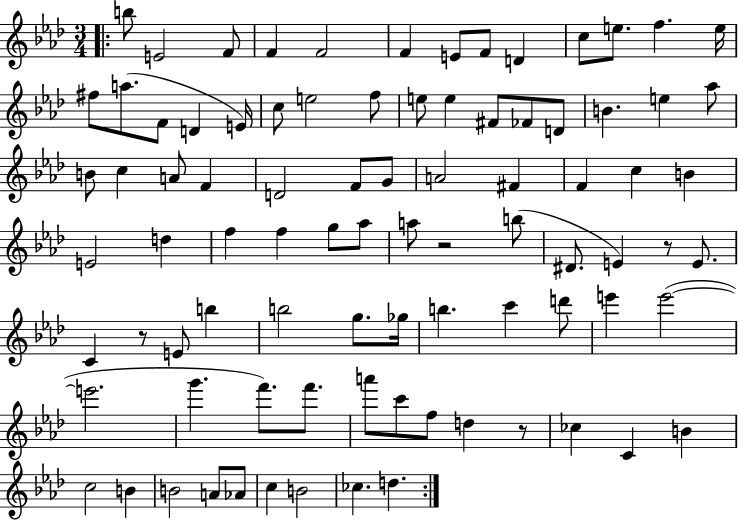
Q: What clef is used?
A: treble